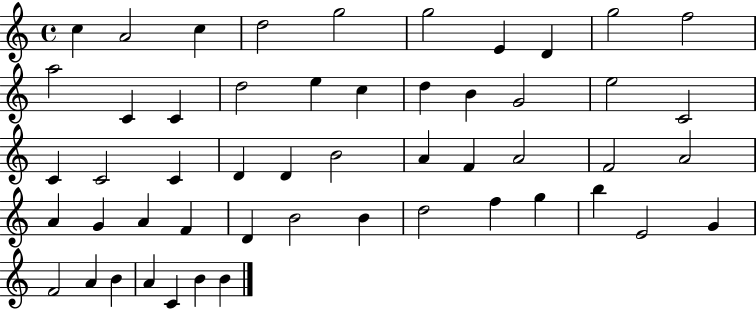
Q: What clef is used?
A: treble